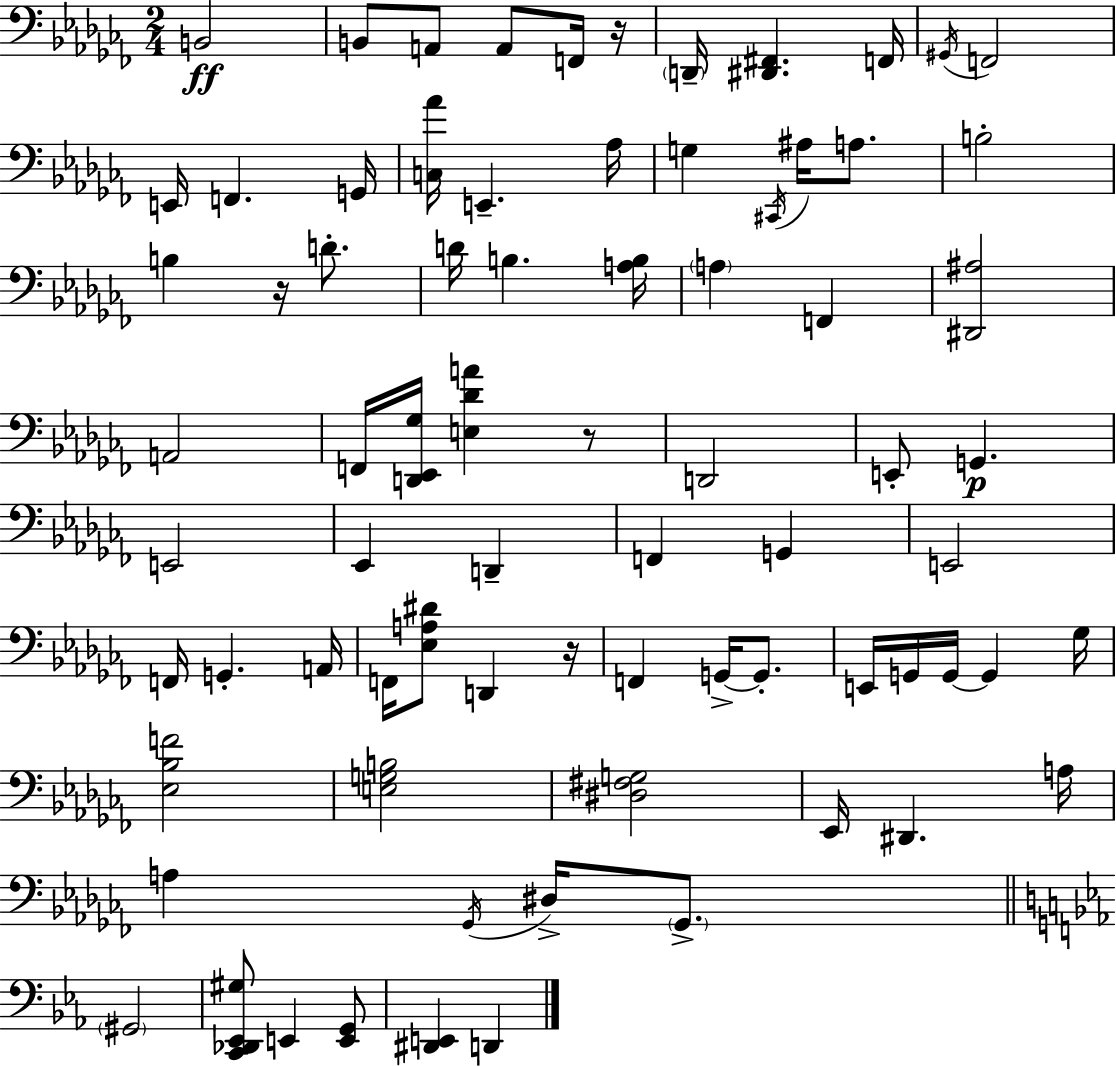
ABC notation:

X:1
T:
M:2/4
L:1/8
K:Abm clef=bass
!ff!=B,,4 | =B,, =A,, =A,, =F,,/2 z/2 | !tenuto!=D,,/2 [^D,,^F,,]3 =F,,/2 | {/^G,,/2} =F,,4 |
=E,,/2 =F,,3 =G,,/2 | [=C,A]/2 !tenuto!=E,,3 A,/2 | =G,2 {/^C,,/2} ^A,/2 =A,3/2 | .=B,4 |
=B,2 z/2 .=D3/2 | =D/2 =B,3 [=A,=B,]/2 | =A,2 =F,,2 | [^D,,^A,]4 |
=A,,4 | =F,,/2 [=D,,E,,G,]/2 [=E,_D=A]2 z | =D,,4 | .=E,, !p!=G,,3 |
=E,,4 | E,,2 !tenuto!=D,,2 | =F,,2 =G,,2 | =E,,4 |
=F,,/2 .=G,,3 =A,,/2 | =F,,/2 [E,=A,^D] =D,,2 z/2 | =F,,2 !accent!=G,,/2- .=G,,3/2 | =E,,/2 =G,,/2 =G,,/2- =G,,2 _G,/2 |
[E,B,=F]4 | [=E,=G,=B,]4 | [^D,^F,=G,]4 | E,,/2 ^D,,3 =A,/2 |
=A,2 {/G,,/2} !accent!^D,/2 !accent!G,,3/2 ||
K:Eb clef=bass
^G,,4 | [C,,_D,,E,,^G,] =E,,2 [=E,,=G,,] | [^D,,=E,,]2 =D,,2 |]